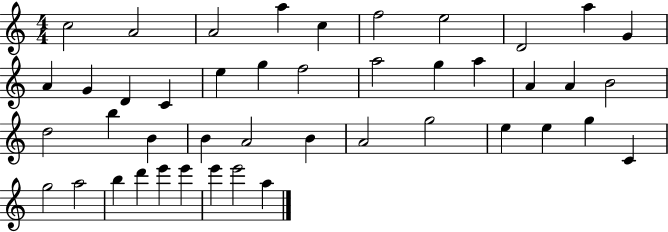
{
  \clef treble
  \numericTimeSignature
  \time 4/4
  \key c \major
  c''2 a'2 | a'2 a''4 c''4 | f''2 e''2 | d'2 a''4 g'4 | \break a'4 g'4 d'4 c'4 | e''4 g''4 f''2 | a''2 g''4 a''4 | a'4 a'4 b'2 | \break d''2 b''4 b'4 | b'4 a'2 b'4 | a'2 g''2 | e''4 e''4 g''4 c'4 | \break g''2 a''2 | b''4 d'''4 e'''4 e'''4 | e'''4 e'''2 a''4 | \bar "|."
}